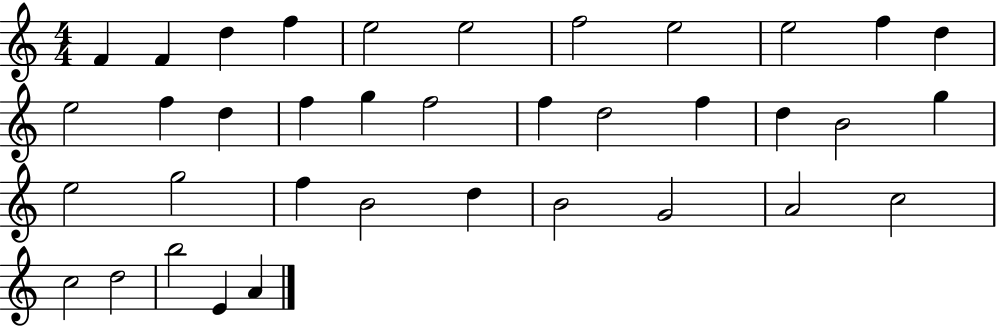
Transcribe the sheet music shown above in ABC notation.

X:1
T:
M:4/4
L:1/8
K:C
F2 F2 d2 f2 | e4 e4 | f4 e4 | e4 f2 d2 |
e4 f2 d2 | f2 g2 f4 | f2 d4 f2 | d2 B4 g2 |
e4 g4 | f2 B4 d2 | B4 G4 | A4 c4 |
c4 d4 | b4 E2 A2 |]